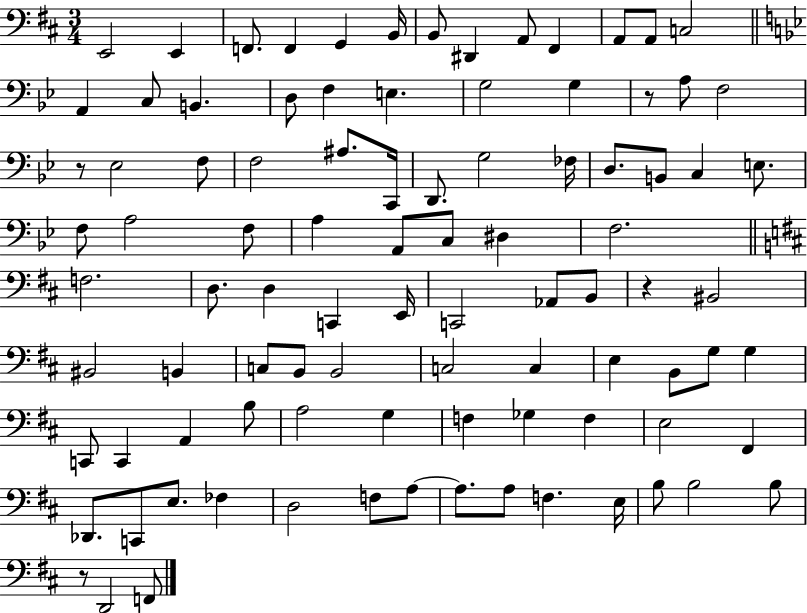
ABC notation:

X:1
T:
M:3/4
L:1/8
K:D clef=bass
E,,4 E,,2 | =F,,3/2 =F,,2 G,,2 B,,/2 | B,, ^D,,2 A,, F,,2 | A,, A,, =C,4 ||
K:Gm clef=bass
A,,2 C, =B,,3 | D, F,2 =E,3 | G,4 G,2 | z A, F,4 |
z E,4 F, | F,4 ^A,3/2 C,,/2 | D,,3/2 G,4 _F,/2 | D,3/2 =B,, C,2 =E,3/2 |
F, A,4 F, | A,2 A,, C, ^D,2 | F,6 ||
K:D clef=bass
=F,6 | D,3/2 D,2 =C,,2 E,,/2 | =C,,4 _A,, B,, | z2 ^B,,4 |
^B,,4 =B,,2 | =C, B,, B,,4 | =C,4 =C,2 | E,2 B,, G, G,2 |
=C,, =C,,2 A,,2 B, | A,4 G,2 | =F,2 _G,2 =F,2 | E,4 F,,2 |
_D,,3/2 =C,, E,3/2 _F,2 | D,4 =F, A,- | A,3/2 A, =F,3 E,/2 | B, B,4 B, |
z D,,4 =F,, |]